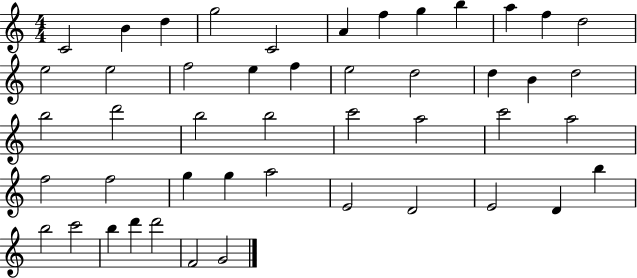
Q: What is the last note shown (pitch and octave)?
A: G4